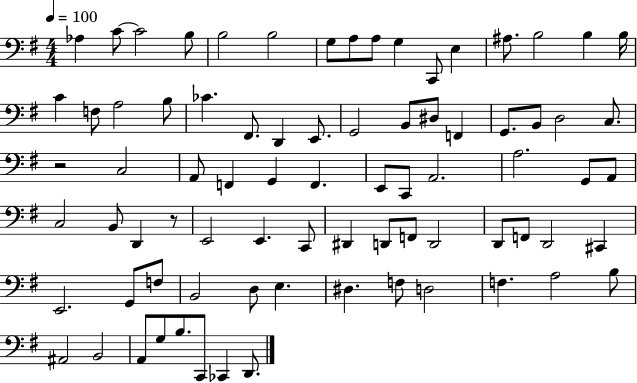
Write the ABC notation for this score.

X:1
T:
M:4/4
L:1/8
Q:1/4=100
K:G clef=bass
_A,2 C- C4 B, | B,4 B,4 | G, A, A, G,2 C,, E,2 | ^A,3/2 B,4 B,2 B,/2 |
C2 =F, A,4 B, | _C3 F,,3/2 D,,2 E,,3/2 | G,,4 B,, ^D, =F,,2 | G,,3/2 B,, D,4 C,3/2 |
z4 C,4 | A,, =F,,2 G,,2 =F,,3 | E,, C,, A,,6 | A,6 G,, A,, |
C,4 B,, D,,2 z | E,,4 E,,3 C,, | ^D,,2 =D,, =F,, =D,,4 | D,, =F,, D,,4 ^C,,2 |
E,,6 G,, =F, | B,,4 D, E,3 | ^D,3 =F, =D,4 | =F,3 A,4 B, |
^A,,4 B,,4 | A,, G, B,3/2 C,, _C,,2 D,,3/2 |]